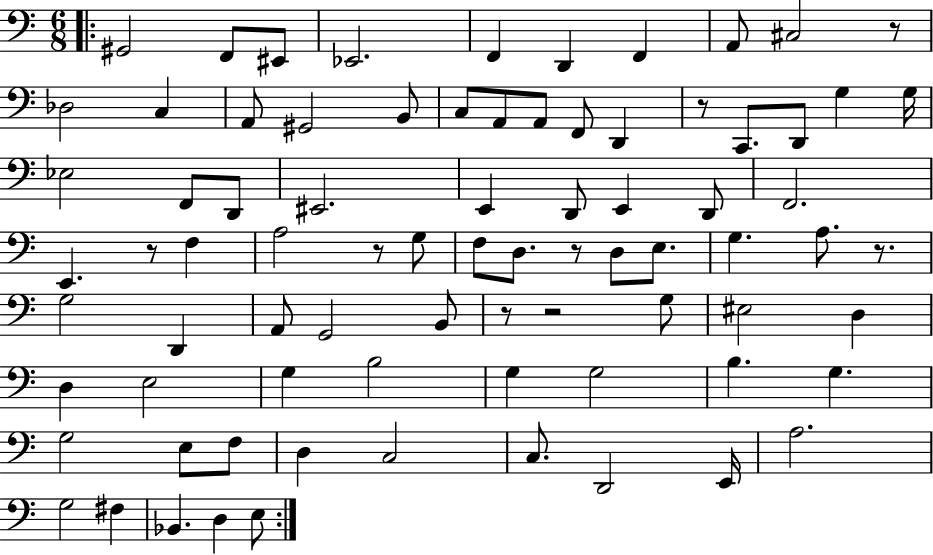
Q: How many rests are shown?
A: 8